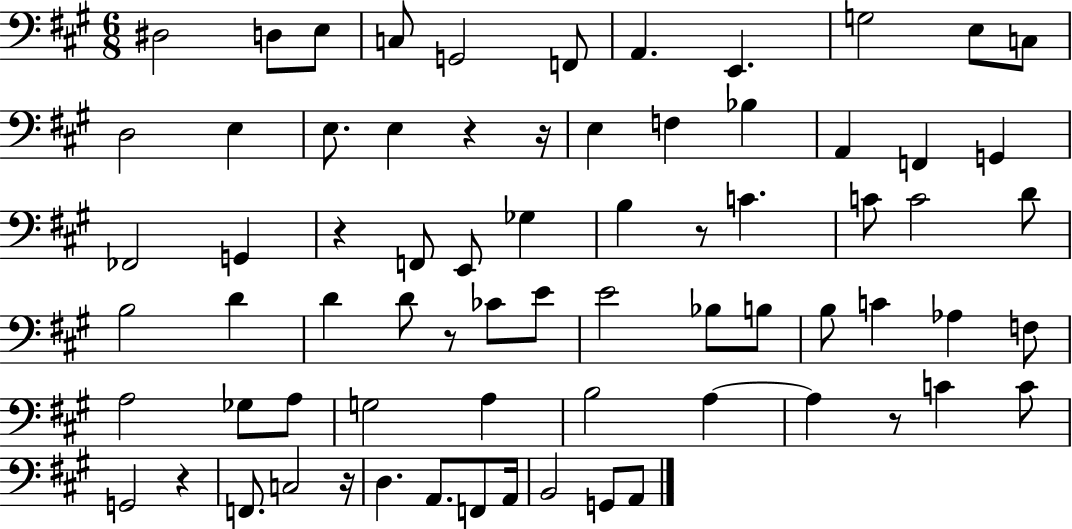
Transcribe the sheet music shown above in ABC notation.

X:1
T:
M:6/8
L:1/8
K:A clef=bass
^D,4 =D, E, | =C, =G,,4 =F,, | A,,3 E,,3 | =G,4 E, =C, |
D,4 E,2 | E,3/2 E,2 z2 z/2 | E,2 =F,2 _B,2 | A,,2 =F,,2 =G,,2 |
_F,,4 =G,,2 | z2 =F,, E,, _G,2 | B,2 z =C3 | =C =C4 D |
B,4 D2 | D2 D z _C E | E4 _B, =B, | B, =C2 _A,2 =F, |
A,4 _G, A, | =G,4 A,2 | B,4 A,2- | A,2 z =C2 =C |
=G,,4 z2 | =F,,3/2 =C,4 z/2 | D,3 A,,3/2 =F,, A,,/2 | B,,4 =G,, A,, |]